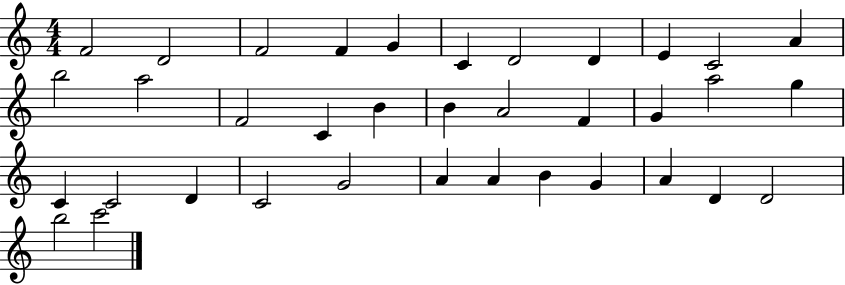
{
  \clef treble
  \numericTimeSignature
  \time 4/4
  \key c \major
  f'2 d'2 | f'2 f'4 g'4 | c'4 d'2 d'4 | e'4 c'2 a'4 | \break b''2 a''2 | f'2 c'4 b'4 | b'4 a'2 f'4 | g'4 a''2 g''4 | \break c'4 c'2 d'4 | c'2 g'2 | a'4 a'4 b'4 g'4 | a'4 d'4 d'2 | \break b''2 c'''2 | \bar "|."
}